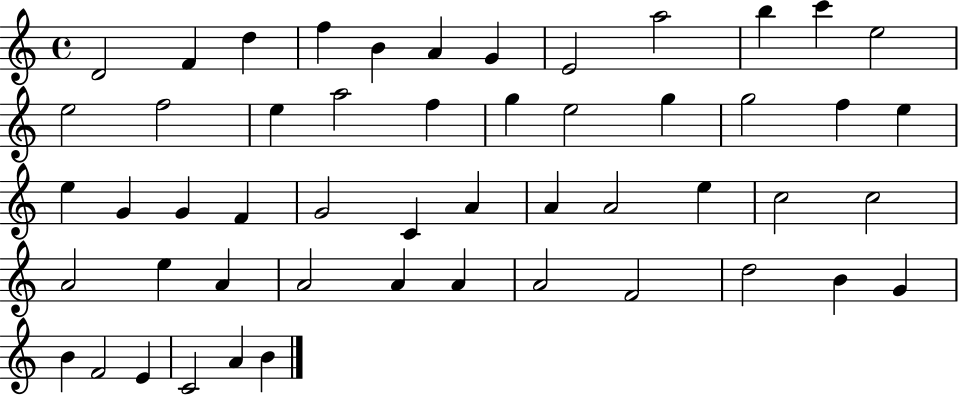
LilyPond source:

{
  \clef treble
  \time 4/4
  \defaultTimeSignature
  \key c \major
  d'2 f'4 d''4 | f''4 b'4 a'4 g'4 | e'2 a''2 | b''4 c'''4 e''2 | \break e''2 f''2 | e''4 a''2 f''4 | g''4 e''2 g''4 | g''2 f''4 e''4 | \break e''4 g'4 g'4 f'4 | g'2 c'4 a'4 | a'4 a'2 e''4 | c''2 c''2 | \break a'2 e''4 a'4 | a'2 a'4 a'4 | a'2 f'2 | d''2 b'4 g'4 | \break b'4 f'2 e'4 | c'2 a'4 b'4 | \bar "|."
}